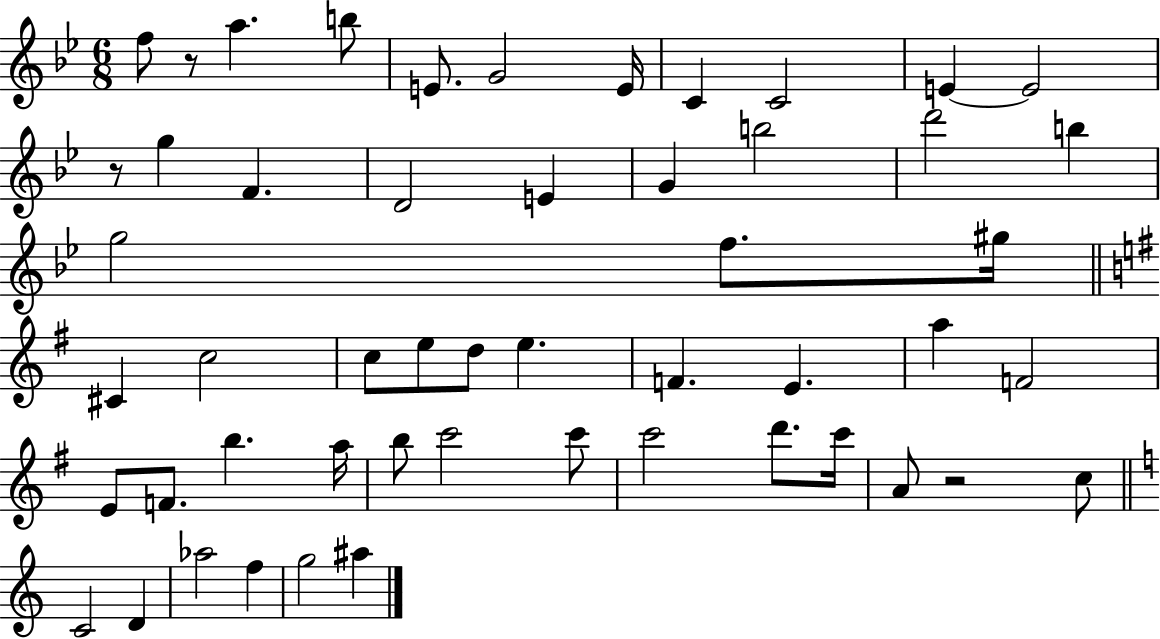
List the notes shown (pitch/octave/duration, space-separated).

F5/e R/e A5/q. B5/e E4/e. G4/h E4/s C4/q C4/h E4/q E4/h R/e G5/q F4/q. D4/h E4/q G4/q B5/h D6/h B5/q G5/h F5/e. G#5/s C#4/q C5/h C5/e E5/e D5/e E5/q. F4/q. E4/q. A5/q F4/h E4/e F4/e. B5/q. A5/s B5/e C6/h C6/e C6/h D6/e. C6/s A4/e R/h C5/e C4/h D4/q Ab5/h F5/q G5/h A#5/q